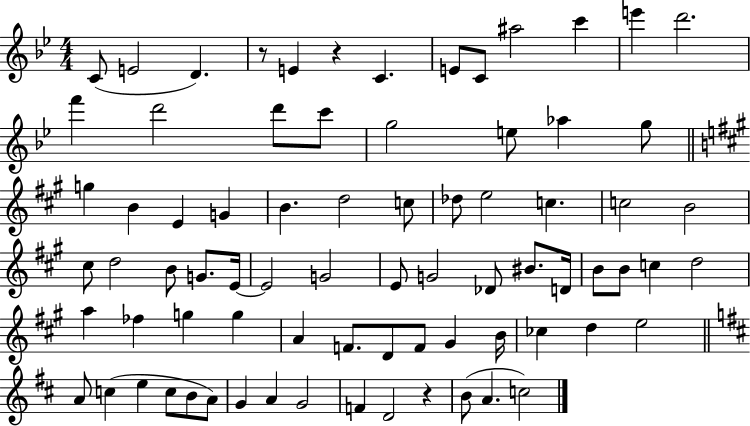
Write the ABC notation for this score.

X:1
T:
M:4/4
L:1/8
K:Bb
(C =E4 D3) | z =E2 z2 C3 | =E C ^a4 c'2 | =e'2 d'6 |
f'2 d'4 d' c' | g4 =e _a2 g ||
K:A
=g2 B2 E2 =G2 | B3 d4 =c | _d e4 =c3 | =c4 B4 |
c d4 B =G3/2 E/2- | E4 =G4 | E =G4 _D ^B3/2 =D/2 | B B =c2 d4 |
a2 _f2 =g2 =g2 | A2 =F3/2 D =F G2 B/2 | _c2 d2 e4 ||
K:D
A (=c2 e2 =c B A) | G2 A2 G4 | =F2 D4 z2 | (B A3 =c4) |]